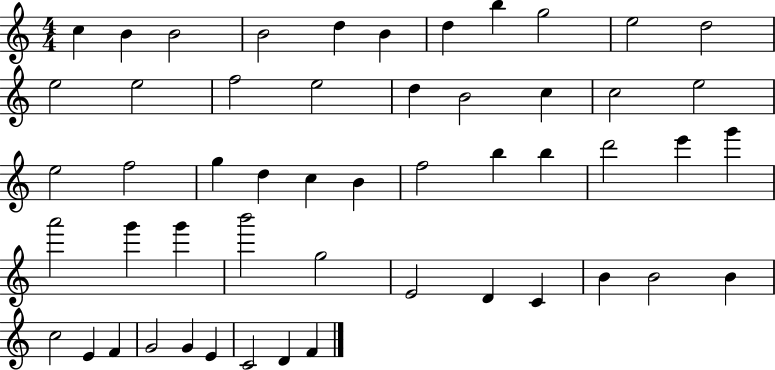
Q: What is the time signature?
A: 4/4